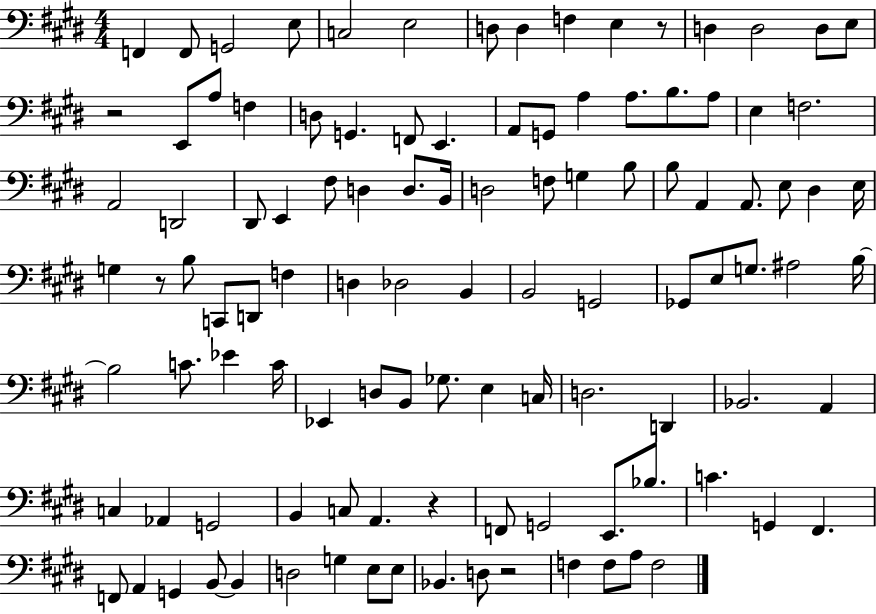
X:1
T:
M:4/4
L:1/8
K:E clef=bass
=F,,2 =F,, =G,,4 E, | =C,4 E,4 | =D, =D,2 =F,2 E,2 z | =D,2 =D,4 =D, E, |
z4 E,, A, =F,2 | =D, =G,,3 =F,, E,,3 | A,, =G,, A,2 A,3/2 B,3/2 A, | E,2 =F,6 |
A,,4 =D,,4 | D,, E,,2 F, =D,2 =D,3/2 B,,/2 | =D,4 =F, =G,2 B, | B, A,,2 A,,3/2 E, D,2 E,/2 |
=G,2 z B, =C,, =D,, =F,2 | =D,2 _D,4 B,,2 | B,,4 =G,,4 | _G,, E, =G,3/2 ^A,4 B,/2- |
B,4 =C3/2 _E2 =C/2 | _E,,2 =D, B,, _G,3/2 =E,2 =C,/2 | =D,6 =D,,2 | _B,,6 A,,2 |
=C,2 _A,,2 =G,,4 | B,,2 =C, A,,3 z2 | =F,, =G,,4 E,,3/2 _B,3/2 | =C3 =G,,2 F,,3 |
=F,, A,,2 =G,,2 B,,- B,,2 | =D,4 =G,2 E, E, | _B,,3 =D, z4 | =F,2 =F, A, =F,4 |]